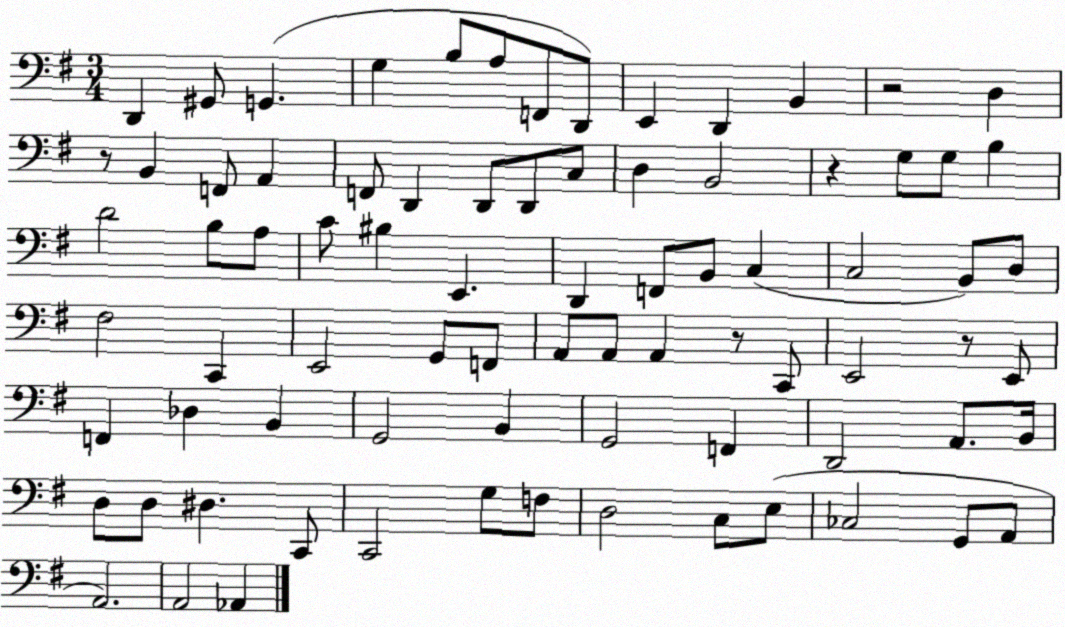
X:1
T:
M:3/4
L:1/8
K:G clef=bass
D,,2 ^G,, (=G,,3 | G,2 B, A, =F,, D,,) | E,,2 D,,2 B,,2 | z4 D,2 |
z B,,2 =F,, A,,2 | =F,, D,,2 D,, D,, C, | D,2 B,,4 | z2 G, G, B,2 |
D4 B, A, | C ^B,2 E,,3 | D,,2 =F,, B,, (C,2 | C,4 B,,) D, |
F,4 C,,2 | E,,4 G,, =F,, | A,, A,, A,,2 z C,, | E,,4 z E,, |
=F,,2 _D,2 B,,2 | G,,4 B,,2 | G,,4 =F,,2 | D,,4 A,,3/2 B,,/2 |
D, D, ^D,3 C,, | C,,4 G, =F, | D,4 C, (E, | _C,4 G,, A,, |
A,,6) | A,,4 _A,,2 |]